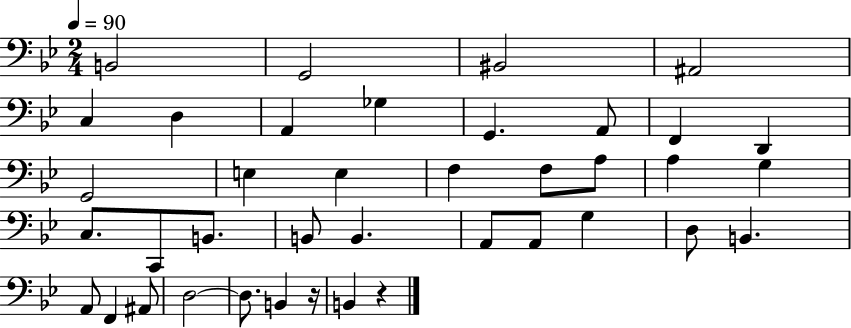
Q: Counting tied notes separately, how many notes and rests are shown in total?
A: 39